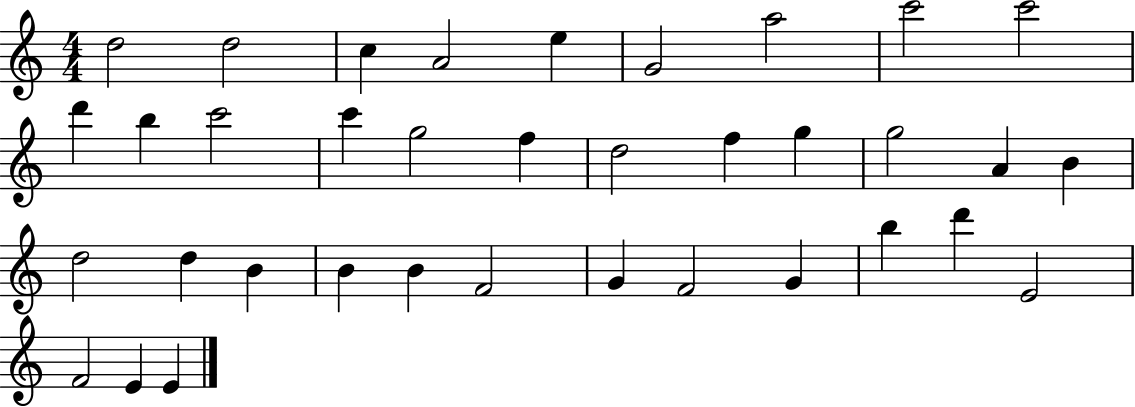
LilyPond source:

{
  \clef treble
  \numericTimeSignature
  \time 4/4
  \key c \major
  d''2 d''2 | c''4 a'2 e''4 | g'2 a''2 | c'''2 c'''2 | \break d'''4 b''4 c'''2 | c'''4 g''2 f''4 | d''2 f''4 g''4 | g''2 a'4 b'4 | \break d''2 d''4 b'4 | b'4 b'4 f'2 | g'4 f'2 g'4 | b''4 d'''4 e'2 | \break f'2 e'4 e'4 | \bar "|."
}